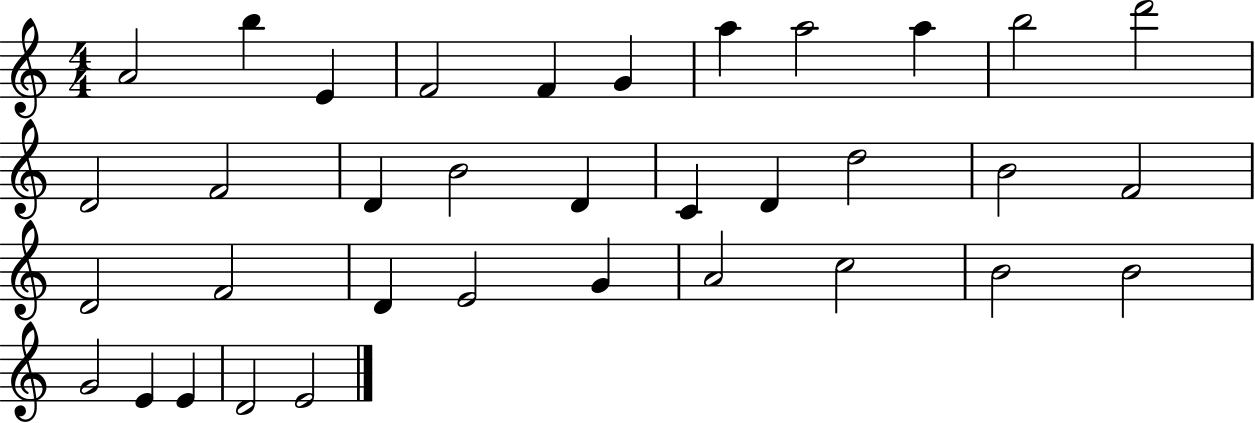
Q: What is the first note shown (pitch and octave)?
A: A4